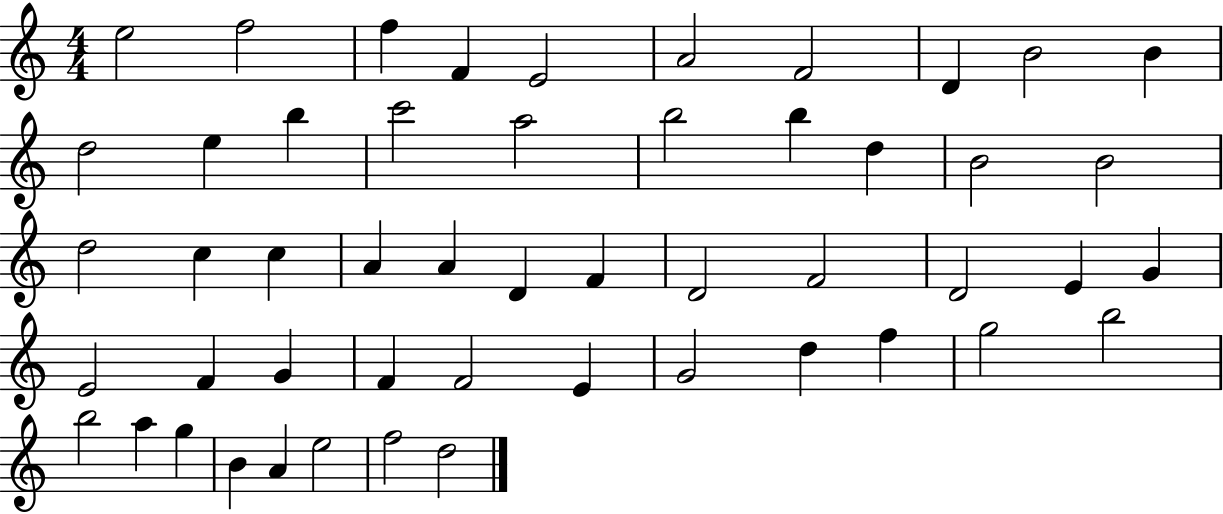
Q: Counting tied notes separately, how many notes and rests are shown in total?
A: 51